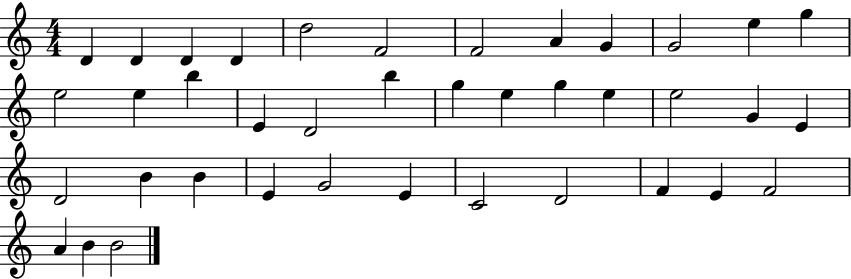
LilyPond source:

{
  \clef treble
  \numericTimeSignature
  \time 4/4
  \key c \major
  d'4 d'4 d'4 d'4 | d''2 f'2 | f'2 a'4 g'4 | g'2 e''4 g''4 | \break e''2 e''4 b''4 | e'4 d'2 b''4 | g''4 e''4 g''4 e''4 | e''2 g'4 e'4 | \break d'2 b'4 b'4 | e'4 g'2 e'4 | c'2 d'2 | f'4 e'4 f'2 | \break a'4 b'4 b'2 | \bar "|."
}